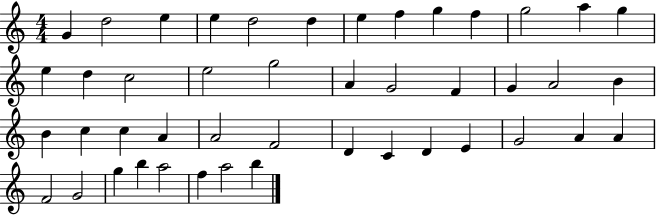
G4/q D5/h E5/q E5/q D5/h D5/q E5/q F5/q G5/q F5/q G5/h A5/q G5/q E5/q D5/q C5/h E5/h G5/h A4/q G4/h F4/q G4/q A4/h B4/q B4/q C5/q C5/q A4/q A4/h F4/h D4/q C4/q D4/q E4/q G4/h A4/q A4/q F4/h G4/h G5/q B5/q A5/h F5/q A5/h B5/q